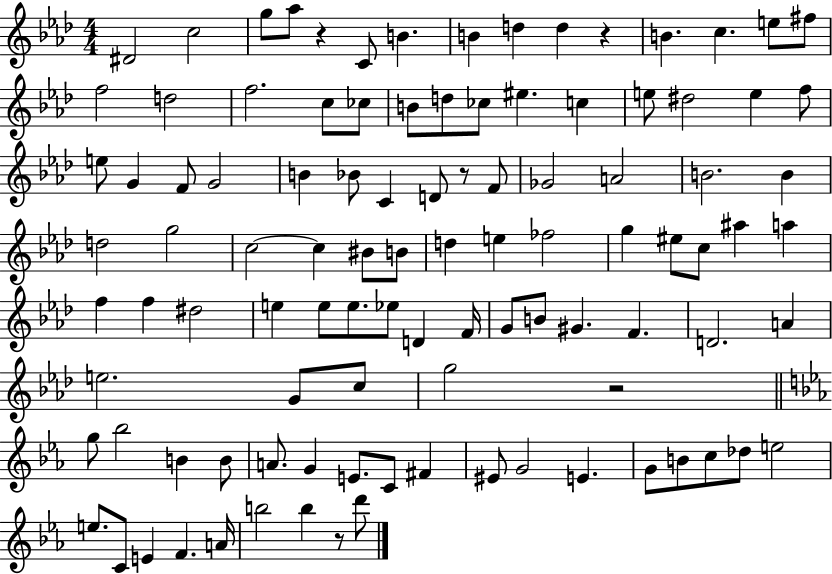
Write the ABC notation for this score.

X:1
T:
M:4/4
L:1/8
K:Ab
^D4 c4 | g a z2 C =B3 | =B2 =d2 =d2 z2 | =B3 c3 =e ^f |
f4 =d4 | f6 c _c | =B =d _c ^e3 =c2 | =e ^d4 =e2 f |
=e G2 F G4 | =B2 _B C2 =D z F | _G4 =A4 | =B6 =B2 |
=d4 g4 | c4- c2 ^B =B | =d2 =e2 _f4 | g2 ^e c ^a2 =a2 |
f2 f2 ^d4 | =e2 =e =e3/2 _e =D2 F/2 | G =B ^G3 F3 | =D6 =A2 |
=e6 G c | g4 z4 ||
K:Cm
g b4 =B2 =B | =A3/2 G2 =E3/2 C ^F2 | ^E G4 =E3 | G =B c _d =e4 |
=e3/2 C =E2 F3 =A/2 | =b4 =b2 z d' |]